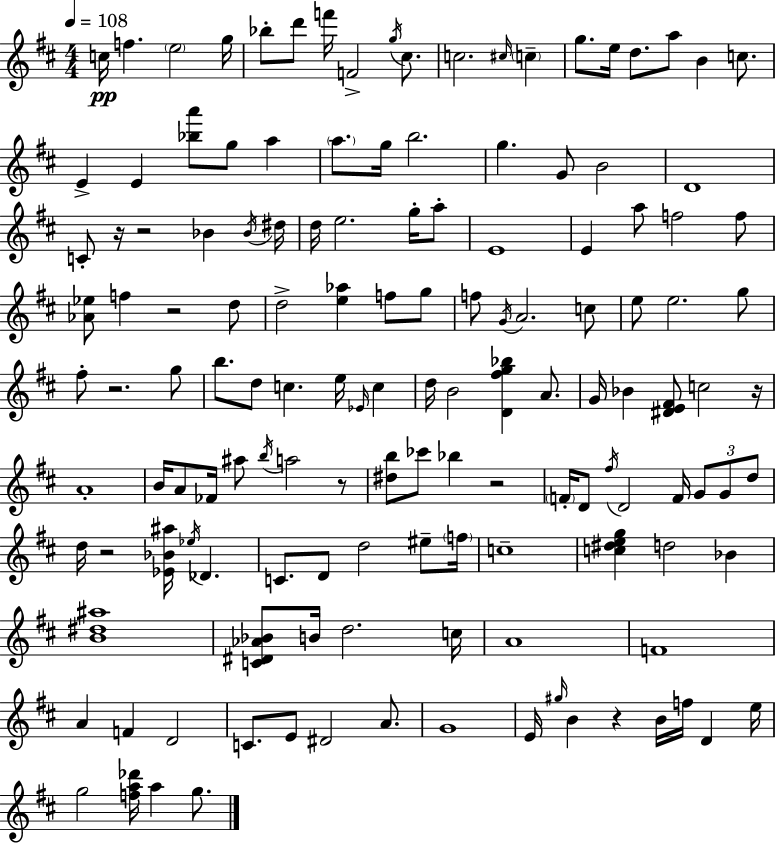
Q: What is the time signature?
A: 4/4